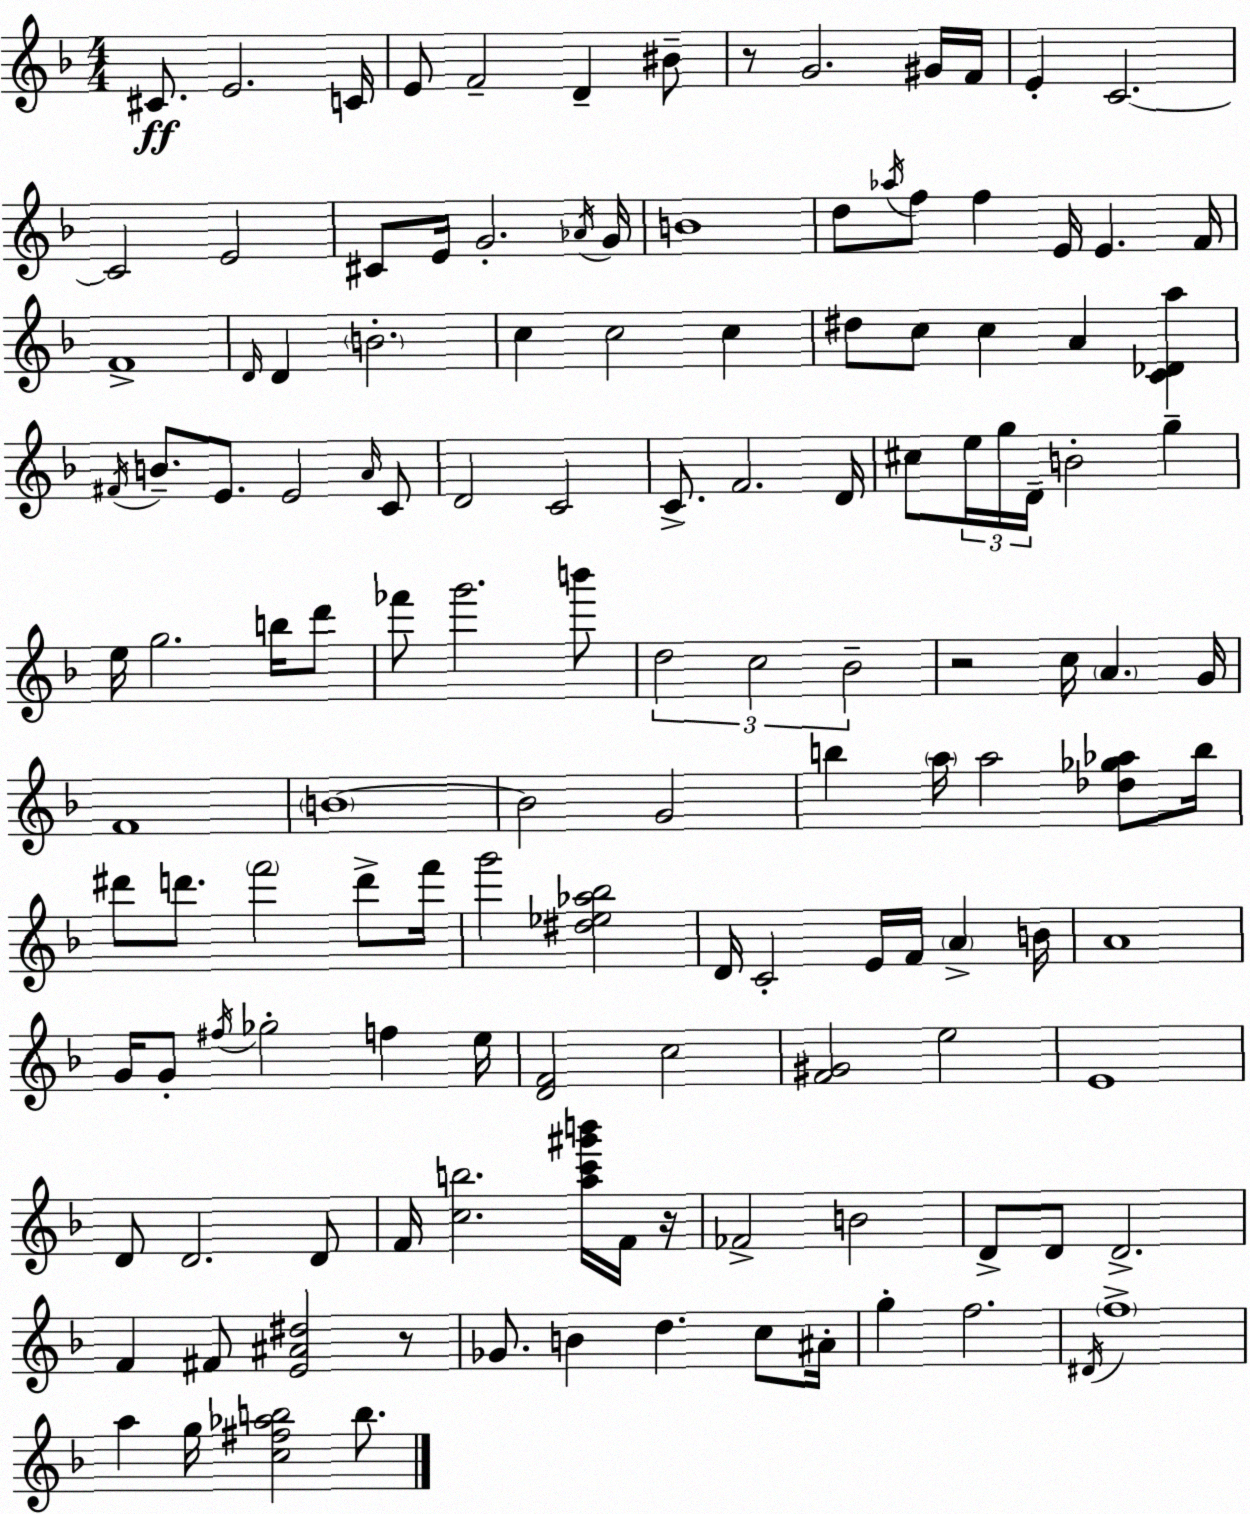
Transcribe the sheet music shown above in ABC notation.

X:1
T:
M:4/4
L:1/8
K:Dm
!ff!^C3/2 E6 =C/2 | E !tenuto!F4 !tenuto!D2 !tenuto!^B | z G6 ^G/2 F/2 | .E2 C6- |
C4 E4 | ^C E/2 .G6 {/_A/2} G/2 | =B8 | d {/_a/2} f f2 E/2 E3 F/2 |
!accent!F8 | {D/2} D2 .=B6 | c2 c4 c2 | ^d c c2 A2 [C_Da]2 |
{/^F/2} !tenuto!=B3/2 E3/2 E4 {A/2} C | D4 C4 | !accent!C3/2 F6 D/2 | ^c (3e/2 g/2 !tenuto!D/2 .=B4 !tenuto!g2 |
e/2 g6 =b/2 d' | _f' g'6 =b' | (3d4 c4 !tenuto!B4 | z4 c/2 A3 G/2 |
F8 | =B8- | =B4 G4 | =b2 a/2 a4 [_d_g_a] =b/2 |
^d' =d'3/2 f'4 !accent!=d' f'/2 | g'4 [^d_e_ab]4 | D/2 .C4 E/2 F/2 !accent!A2 =B/2 | A8 |
G/2 .G {/^f/2} ._g4 =f2 e/2 | [DF]4 c4 | [F^G]4 e4 | E8 |
D D6 D | F/2 [c=b]6 [ac'^g'=b']/2 F/2 z/2 | !accent!_F4 =B4 | !accent!D D !accent!D6 |
F2 ^F [E^A^d]4 z | _G3/2 =B2 d3 c .^A/2 | .g2 f6 | {/^D/2} !accent!f8 |
a2 g/2 [c^f_a=b]4 =b3/2 |]